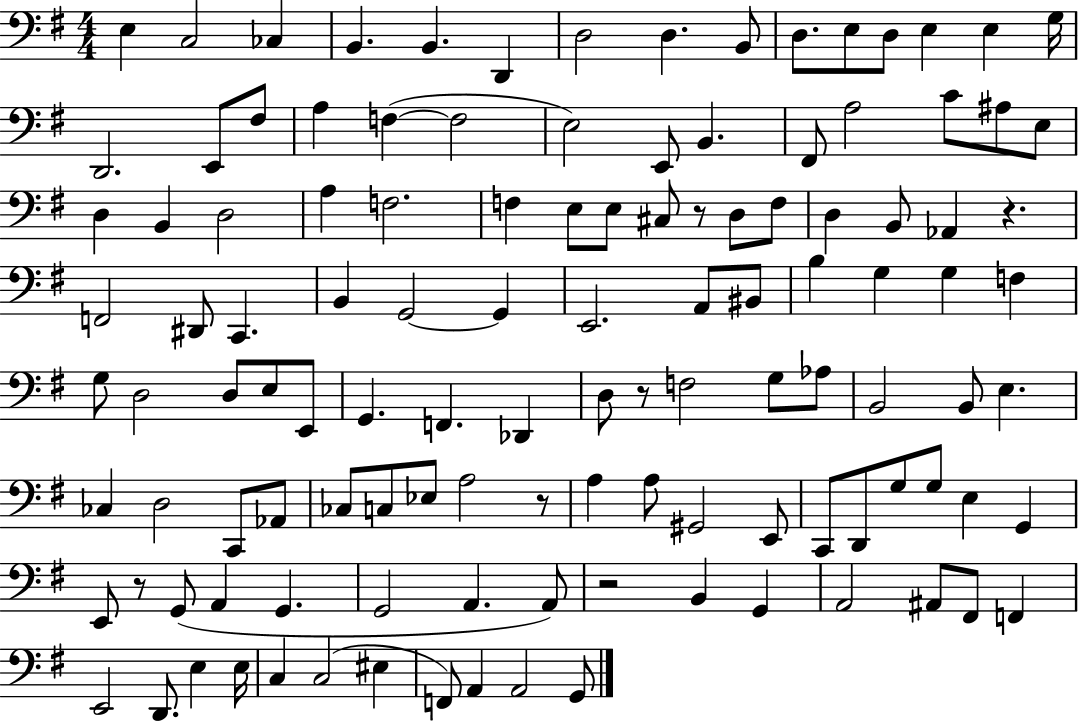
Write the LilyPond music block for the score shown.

{
  \clef bass
  \numericTimeSignature
  \time 4/4
  \key g \major
  e4 c2 ces4 | b,4. b,4. d,4 | d2 d4. b,8 | d8. e8 d8 e4 e4 g16 | \break d,2. e,8 fis8 | a4 f4~( f2 | e2) e,8 b,4. | fis,8 a2 c'8 ais8 e8 | \break d4 b,4 d2 | a4 f2. | f4 e8 e8 cis8 r8 d8 f8 | d4 b,8 aes,4 r4. | \break f,2 dis,8 c,4. | b,4 g,2~ g,4 | e,2. a,8 bis,8 | b4 g4 g4 f4 | \break g8 d2 d8 e8 e,8 | g,4. f,4. des,4 | d8 r8 f2 g8 aes8 | b,2 b,8 e4. | \break ces4 d2 c,8 aes,8 | ces8 c8 ees8 a2 r8 | a4 a8 gis,2 e,8 | c,8 d,8 g8 g8 e4 g,4 | \break e,8 r8 g,8( a,4 g,4. | g,2 a,4. a,8) | r2 b,4 g,4 | a,2 ais,8 fis,8 f,4 | \break e,2 d,8. e4 e16 | c4 c2( eis4 | f,8) a,4 a,2 g,8 | \bar "|."
}